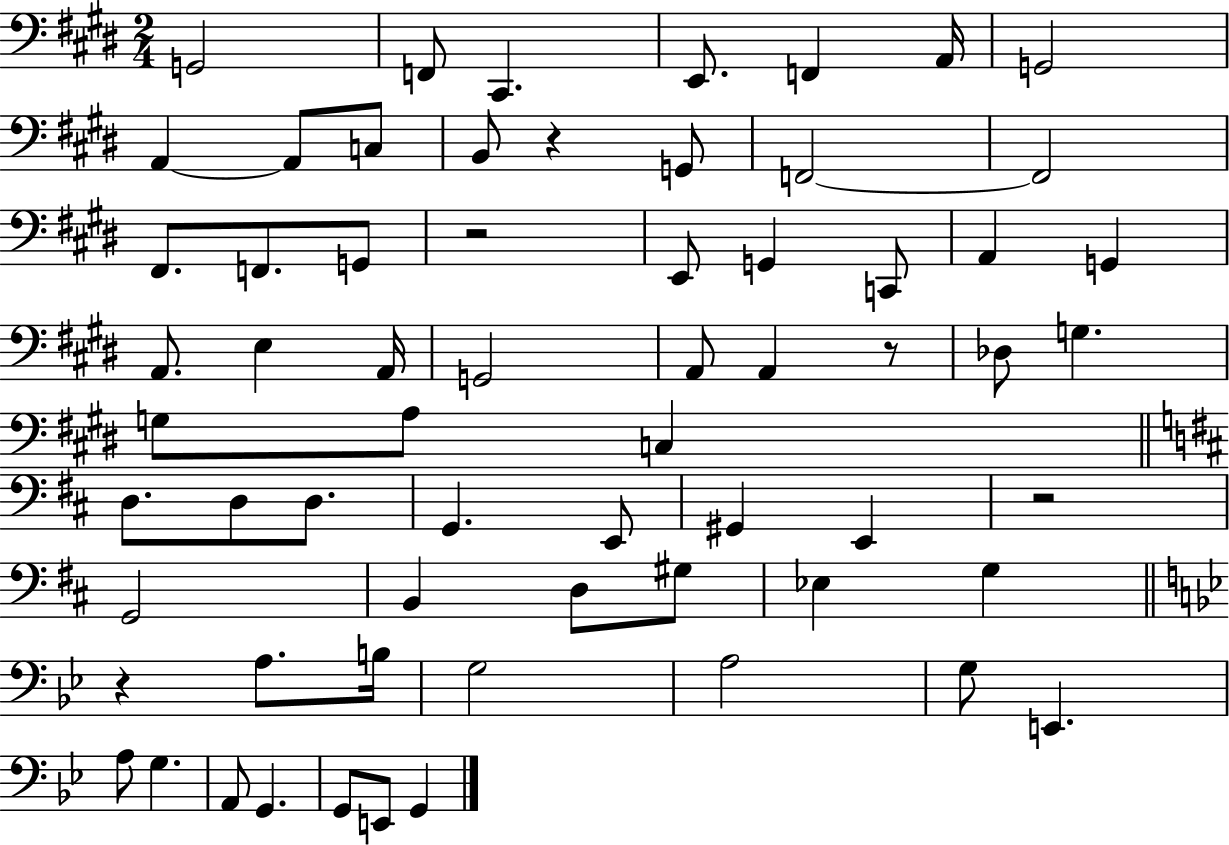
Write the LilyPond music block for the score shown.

{
  \clef bass
  \numericTimeSignature
  \time 2/4
  \key e \major
  g,2 | f,8 cis,4. | e,8. f,4 a,16 | g,2 | \break a,4~ a,8 c8 | b,8 r4 g,8 | f,2~ | f,2 | \break fis,8. f,8. g,8 | r2 | e,8 g,4 c,8 | a,4 g,4 | \break a,8. e4 a,16 | g,2 | a,8 a,4 r8 | des8 g4. | \break g8 a8 c4 | \bar "||" \break \key d \major d8. d8 d8. | g,4. e,8 | gis,4 e,4 | r2 | \break g,2 | b,4 d8 gis8 | ees4 g4 | \bar "||" \break \key g \minor r4 a8. b16 | g2 | a2 | g8 e,4. | \break a8 g4. | a,8 g,4. | g,8 e,8 g,4 | \bar "|."
}